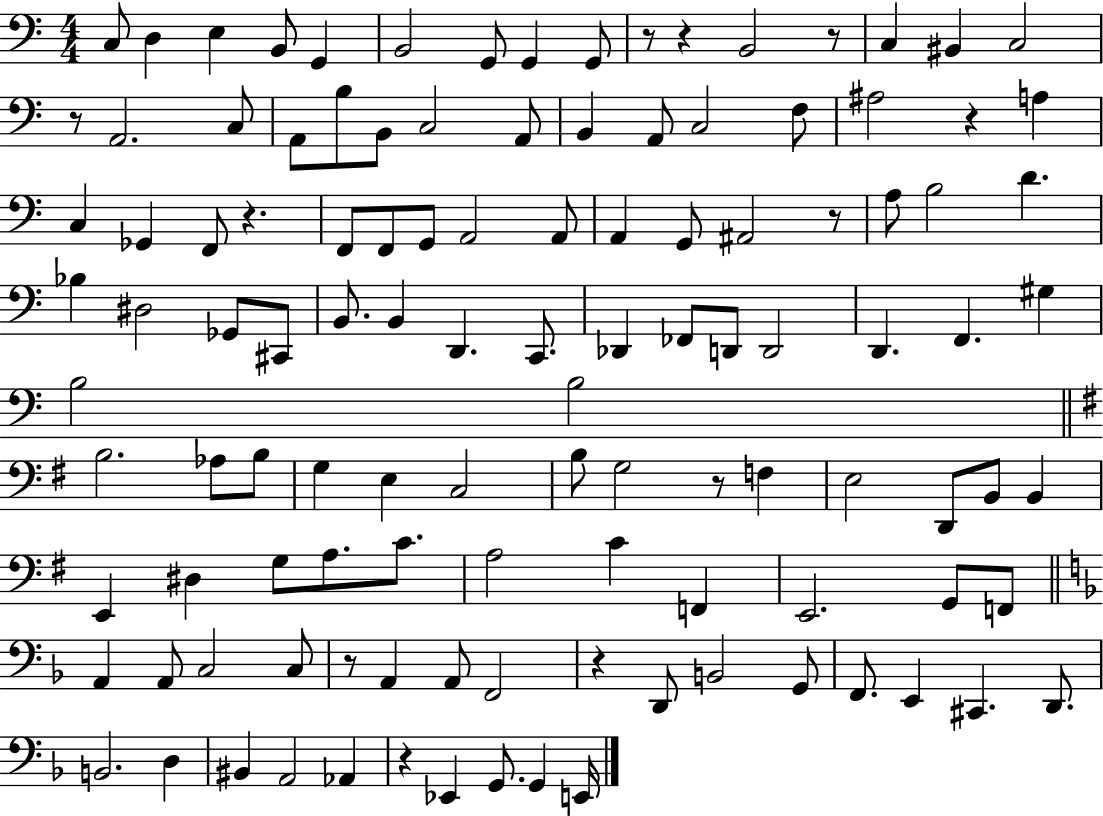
C3/e D3/q E3/q B2/e G2/q B2/h G2/e G2/q G2/e R/e R/q B2/h R/e C3/q B#2/q C3/h R/e A2/h. C3/e A2/e B3/e B2/e C3/h A2/e B2/q A2/e C3/h F3/e A#3/h R/q A3/q C3/q Gb2/q F2/e R/q. F2/e F2/e G2/e A2/h A2/e A2/q G2/e A#2/h R/e A3/e B3/h D4/q. Bb3/q D#3/h Gb2/e C#2/e B2/e. B2/q D2/q. C2/e. Db2/q Fb2/e D2/e D2/h D2/q. F2/q. G#3/q B3/h B3/h B3/h. Ab3/e B3/e G3/q E3/q C3/h B3/e G3/h R/e F3/q E3/h D2/e B2/e B2/q E2/q D#3/q G3/e A3/e. C4/e. A3/h C4/q F2/q E2/h. G2/e F2/e A2/q A2/e C3/h C3/e R/e A2/q A2/e F2/h R/q D2/e B2/h G2/e F2/e. E2/q C#2/q. D2/e. B2/h. D3/q B#2/q A2/h Ab2/q R/q Eb2/q G2/e. G2/q E2/s